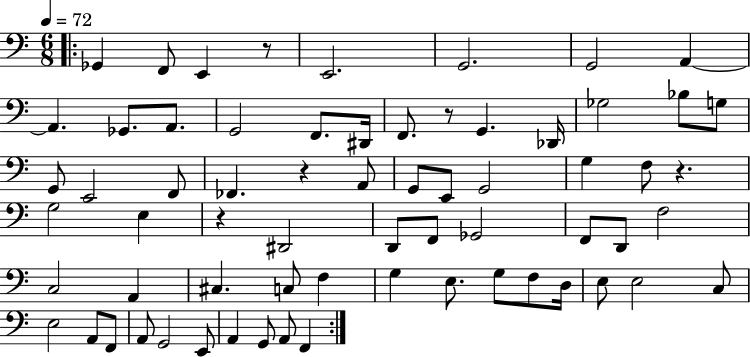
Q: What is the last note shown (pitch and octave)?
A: F2